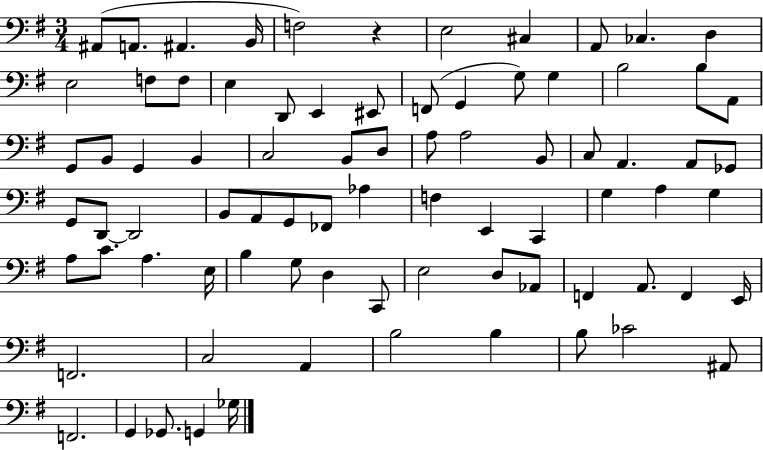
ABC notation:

X:1
T:
M:3/4
L:1/8
K:G clef=bass
(^A,, =A,,3/2 ^A,,3 B,,/2 | =F,4) z2 | E,4 ^C,2 | A,, _C,3 D,2 |
E,4 =F, =F, | E,2 D,, E,,2 ^E,, | (=F,, G,,2 G,) G,2 | B,4 B, A,, |
G,, B,, G,,2 B,,2 | C,4 B,, D, | A, A,4 B,, | C, A,,3 A,, _G,, |
G,, D,,- D,,4 | B,, A,, G,, _F,, _A,2 | =F,2 E,,2 C,,2 | G,2 A,2 G,2 |
A, C3/2 A,3 E,/2 | B,2 G, D,2 C,, | E,4 D, _A,, | =F,,2 A,,3/2 =F,,2 E,,/2 |
=F,,6 | C,4 A,,2 | B,4 B,2 | B, _C4 ^A,, |
=F,,6 | G,,2 _G,,3/2 =G,,2 _G,/2 |]